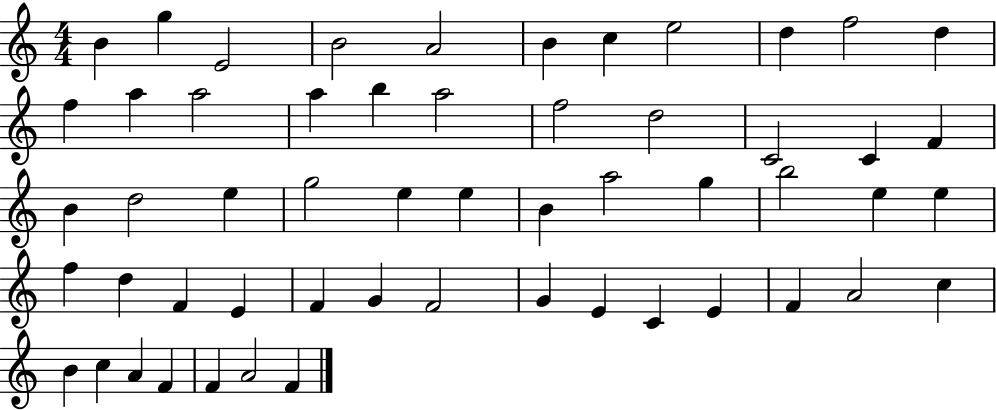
{
  \clef treble
  \numericTimeSignature
  \time 4/4
  \key c \major
  b'4 g''4 e'2 | b'2 a'2 | b'4 c''4 e''2 | d''4 f''2 d''4 | \break f''4 a''4 a''2 | a''4 b''4 a''2 | f''2 d''2 | c'2 c'4 f'4 | \break b'4 d''2 e''4 | g''2 e''4 e''4 | b'4 a''2 g''4 | b''2 e''4 e''4 | \break f''4 d''4 f'4 e'4 | f'4 g'4 f'2 | g'4 e'4 c'4 e'4 | f'4 a'2 c''4 | \break b'4 c''4 a'4 f'4 | f'4 a'2 f'4 | \bar "|."
}